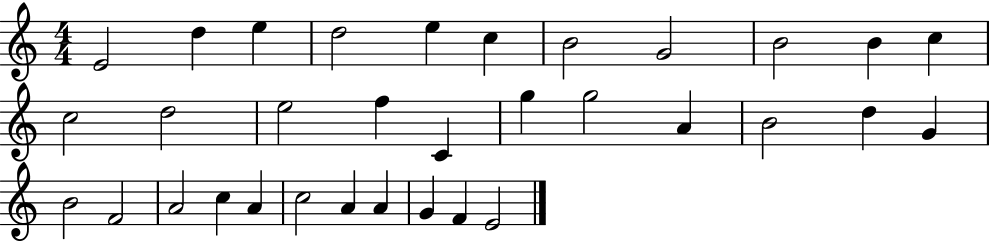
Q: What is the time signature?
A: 4/4